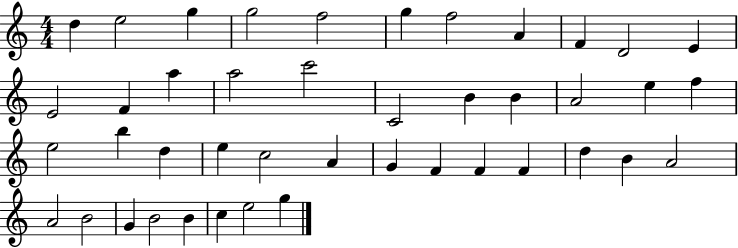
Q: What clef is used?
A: treble